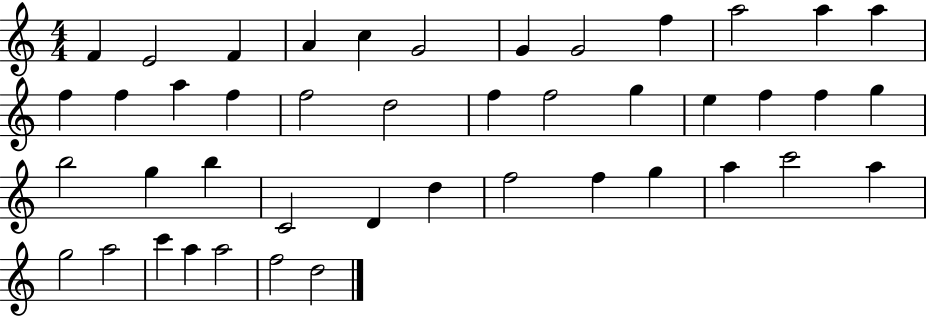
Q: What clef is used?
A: treble